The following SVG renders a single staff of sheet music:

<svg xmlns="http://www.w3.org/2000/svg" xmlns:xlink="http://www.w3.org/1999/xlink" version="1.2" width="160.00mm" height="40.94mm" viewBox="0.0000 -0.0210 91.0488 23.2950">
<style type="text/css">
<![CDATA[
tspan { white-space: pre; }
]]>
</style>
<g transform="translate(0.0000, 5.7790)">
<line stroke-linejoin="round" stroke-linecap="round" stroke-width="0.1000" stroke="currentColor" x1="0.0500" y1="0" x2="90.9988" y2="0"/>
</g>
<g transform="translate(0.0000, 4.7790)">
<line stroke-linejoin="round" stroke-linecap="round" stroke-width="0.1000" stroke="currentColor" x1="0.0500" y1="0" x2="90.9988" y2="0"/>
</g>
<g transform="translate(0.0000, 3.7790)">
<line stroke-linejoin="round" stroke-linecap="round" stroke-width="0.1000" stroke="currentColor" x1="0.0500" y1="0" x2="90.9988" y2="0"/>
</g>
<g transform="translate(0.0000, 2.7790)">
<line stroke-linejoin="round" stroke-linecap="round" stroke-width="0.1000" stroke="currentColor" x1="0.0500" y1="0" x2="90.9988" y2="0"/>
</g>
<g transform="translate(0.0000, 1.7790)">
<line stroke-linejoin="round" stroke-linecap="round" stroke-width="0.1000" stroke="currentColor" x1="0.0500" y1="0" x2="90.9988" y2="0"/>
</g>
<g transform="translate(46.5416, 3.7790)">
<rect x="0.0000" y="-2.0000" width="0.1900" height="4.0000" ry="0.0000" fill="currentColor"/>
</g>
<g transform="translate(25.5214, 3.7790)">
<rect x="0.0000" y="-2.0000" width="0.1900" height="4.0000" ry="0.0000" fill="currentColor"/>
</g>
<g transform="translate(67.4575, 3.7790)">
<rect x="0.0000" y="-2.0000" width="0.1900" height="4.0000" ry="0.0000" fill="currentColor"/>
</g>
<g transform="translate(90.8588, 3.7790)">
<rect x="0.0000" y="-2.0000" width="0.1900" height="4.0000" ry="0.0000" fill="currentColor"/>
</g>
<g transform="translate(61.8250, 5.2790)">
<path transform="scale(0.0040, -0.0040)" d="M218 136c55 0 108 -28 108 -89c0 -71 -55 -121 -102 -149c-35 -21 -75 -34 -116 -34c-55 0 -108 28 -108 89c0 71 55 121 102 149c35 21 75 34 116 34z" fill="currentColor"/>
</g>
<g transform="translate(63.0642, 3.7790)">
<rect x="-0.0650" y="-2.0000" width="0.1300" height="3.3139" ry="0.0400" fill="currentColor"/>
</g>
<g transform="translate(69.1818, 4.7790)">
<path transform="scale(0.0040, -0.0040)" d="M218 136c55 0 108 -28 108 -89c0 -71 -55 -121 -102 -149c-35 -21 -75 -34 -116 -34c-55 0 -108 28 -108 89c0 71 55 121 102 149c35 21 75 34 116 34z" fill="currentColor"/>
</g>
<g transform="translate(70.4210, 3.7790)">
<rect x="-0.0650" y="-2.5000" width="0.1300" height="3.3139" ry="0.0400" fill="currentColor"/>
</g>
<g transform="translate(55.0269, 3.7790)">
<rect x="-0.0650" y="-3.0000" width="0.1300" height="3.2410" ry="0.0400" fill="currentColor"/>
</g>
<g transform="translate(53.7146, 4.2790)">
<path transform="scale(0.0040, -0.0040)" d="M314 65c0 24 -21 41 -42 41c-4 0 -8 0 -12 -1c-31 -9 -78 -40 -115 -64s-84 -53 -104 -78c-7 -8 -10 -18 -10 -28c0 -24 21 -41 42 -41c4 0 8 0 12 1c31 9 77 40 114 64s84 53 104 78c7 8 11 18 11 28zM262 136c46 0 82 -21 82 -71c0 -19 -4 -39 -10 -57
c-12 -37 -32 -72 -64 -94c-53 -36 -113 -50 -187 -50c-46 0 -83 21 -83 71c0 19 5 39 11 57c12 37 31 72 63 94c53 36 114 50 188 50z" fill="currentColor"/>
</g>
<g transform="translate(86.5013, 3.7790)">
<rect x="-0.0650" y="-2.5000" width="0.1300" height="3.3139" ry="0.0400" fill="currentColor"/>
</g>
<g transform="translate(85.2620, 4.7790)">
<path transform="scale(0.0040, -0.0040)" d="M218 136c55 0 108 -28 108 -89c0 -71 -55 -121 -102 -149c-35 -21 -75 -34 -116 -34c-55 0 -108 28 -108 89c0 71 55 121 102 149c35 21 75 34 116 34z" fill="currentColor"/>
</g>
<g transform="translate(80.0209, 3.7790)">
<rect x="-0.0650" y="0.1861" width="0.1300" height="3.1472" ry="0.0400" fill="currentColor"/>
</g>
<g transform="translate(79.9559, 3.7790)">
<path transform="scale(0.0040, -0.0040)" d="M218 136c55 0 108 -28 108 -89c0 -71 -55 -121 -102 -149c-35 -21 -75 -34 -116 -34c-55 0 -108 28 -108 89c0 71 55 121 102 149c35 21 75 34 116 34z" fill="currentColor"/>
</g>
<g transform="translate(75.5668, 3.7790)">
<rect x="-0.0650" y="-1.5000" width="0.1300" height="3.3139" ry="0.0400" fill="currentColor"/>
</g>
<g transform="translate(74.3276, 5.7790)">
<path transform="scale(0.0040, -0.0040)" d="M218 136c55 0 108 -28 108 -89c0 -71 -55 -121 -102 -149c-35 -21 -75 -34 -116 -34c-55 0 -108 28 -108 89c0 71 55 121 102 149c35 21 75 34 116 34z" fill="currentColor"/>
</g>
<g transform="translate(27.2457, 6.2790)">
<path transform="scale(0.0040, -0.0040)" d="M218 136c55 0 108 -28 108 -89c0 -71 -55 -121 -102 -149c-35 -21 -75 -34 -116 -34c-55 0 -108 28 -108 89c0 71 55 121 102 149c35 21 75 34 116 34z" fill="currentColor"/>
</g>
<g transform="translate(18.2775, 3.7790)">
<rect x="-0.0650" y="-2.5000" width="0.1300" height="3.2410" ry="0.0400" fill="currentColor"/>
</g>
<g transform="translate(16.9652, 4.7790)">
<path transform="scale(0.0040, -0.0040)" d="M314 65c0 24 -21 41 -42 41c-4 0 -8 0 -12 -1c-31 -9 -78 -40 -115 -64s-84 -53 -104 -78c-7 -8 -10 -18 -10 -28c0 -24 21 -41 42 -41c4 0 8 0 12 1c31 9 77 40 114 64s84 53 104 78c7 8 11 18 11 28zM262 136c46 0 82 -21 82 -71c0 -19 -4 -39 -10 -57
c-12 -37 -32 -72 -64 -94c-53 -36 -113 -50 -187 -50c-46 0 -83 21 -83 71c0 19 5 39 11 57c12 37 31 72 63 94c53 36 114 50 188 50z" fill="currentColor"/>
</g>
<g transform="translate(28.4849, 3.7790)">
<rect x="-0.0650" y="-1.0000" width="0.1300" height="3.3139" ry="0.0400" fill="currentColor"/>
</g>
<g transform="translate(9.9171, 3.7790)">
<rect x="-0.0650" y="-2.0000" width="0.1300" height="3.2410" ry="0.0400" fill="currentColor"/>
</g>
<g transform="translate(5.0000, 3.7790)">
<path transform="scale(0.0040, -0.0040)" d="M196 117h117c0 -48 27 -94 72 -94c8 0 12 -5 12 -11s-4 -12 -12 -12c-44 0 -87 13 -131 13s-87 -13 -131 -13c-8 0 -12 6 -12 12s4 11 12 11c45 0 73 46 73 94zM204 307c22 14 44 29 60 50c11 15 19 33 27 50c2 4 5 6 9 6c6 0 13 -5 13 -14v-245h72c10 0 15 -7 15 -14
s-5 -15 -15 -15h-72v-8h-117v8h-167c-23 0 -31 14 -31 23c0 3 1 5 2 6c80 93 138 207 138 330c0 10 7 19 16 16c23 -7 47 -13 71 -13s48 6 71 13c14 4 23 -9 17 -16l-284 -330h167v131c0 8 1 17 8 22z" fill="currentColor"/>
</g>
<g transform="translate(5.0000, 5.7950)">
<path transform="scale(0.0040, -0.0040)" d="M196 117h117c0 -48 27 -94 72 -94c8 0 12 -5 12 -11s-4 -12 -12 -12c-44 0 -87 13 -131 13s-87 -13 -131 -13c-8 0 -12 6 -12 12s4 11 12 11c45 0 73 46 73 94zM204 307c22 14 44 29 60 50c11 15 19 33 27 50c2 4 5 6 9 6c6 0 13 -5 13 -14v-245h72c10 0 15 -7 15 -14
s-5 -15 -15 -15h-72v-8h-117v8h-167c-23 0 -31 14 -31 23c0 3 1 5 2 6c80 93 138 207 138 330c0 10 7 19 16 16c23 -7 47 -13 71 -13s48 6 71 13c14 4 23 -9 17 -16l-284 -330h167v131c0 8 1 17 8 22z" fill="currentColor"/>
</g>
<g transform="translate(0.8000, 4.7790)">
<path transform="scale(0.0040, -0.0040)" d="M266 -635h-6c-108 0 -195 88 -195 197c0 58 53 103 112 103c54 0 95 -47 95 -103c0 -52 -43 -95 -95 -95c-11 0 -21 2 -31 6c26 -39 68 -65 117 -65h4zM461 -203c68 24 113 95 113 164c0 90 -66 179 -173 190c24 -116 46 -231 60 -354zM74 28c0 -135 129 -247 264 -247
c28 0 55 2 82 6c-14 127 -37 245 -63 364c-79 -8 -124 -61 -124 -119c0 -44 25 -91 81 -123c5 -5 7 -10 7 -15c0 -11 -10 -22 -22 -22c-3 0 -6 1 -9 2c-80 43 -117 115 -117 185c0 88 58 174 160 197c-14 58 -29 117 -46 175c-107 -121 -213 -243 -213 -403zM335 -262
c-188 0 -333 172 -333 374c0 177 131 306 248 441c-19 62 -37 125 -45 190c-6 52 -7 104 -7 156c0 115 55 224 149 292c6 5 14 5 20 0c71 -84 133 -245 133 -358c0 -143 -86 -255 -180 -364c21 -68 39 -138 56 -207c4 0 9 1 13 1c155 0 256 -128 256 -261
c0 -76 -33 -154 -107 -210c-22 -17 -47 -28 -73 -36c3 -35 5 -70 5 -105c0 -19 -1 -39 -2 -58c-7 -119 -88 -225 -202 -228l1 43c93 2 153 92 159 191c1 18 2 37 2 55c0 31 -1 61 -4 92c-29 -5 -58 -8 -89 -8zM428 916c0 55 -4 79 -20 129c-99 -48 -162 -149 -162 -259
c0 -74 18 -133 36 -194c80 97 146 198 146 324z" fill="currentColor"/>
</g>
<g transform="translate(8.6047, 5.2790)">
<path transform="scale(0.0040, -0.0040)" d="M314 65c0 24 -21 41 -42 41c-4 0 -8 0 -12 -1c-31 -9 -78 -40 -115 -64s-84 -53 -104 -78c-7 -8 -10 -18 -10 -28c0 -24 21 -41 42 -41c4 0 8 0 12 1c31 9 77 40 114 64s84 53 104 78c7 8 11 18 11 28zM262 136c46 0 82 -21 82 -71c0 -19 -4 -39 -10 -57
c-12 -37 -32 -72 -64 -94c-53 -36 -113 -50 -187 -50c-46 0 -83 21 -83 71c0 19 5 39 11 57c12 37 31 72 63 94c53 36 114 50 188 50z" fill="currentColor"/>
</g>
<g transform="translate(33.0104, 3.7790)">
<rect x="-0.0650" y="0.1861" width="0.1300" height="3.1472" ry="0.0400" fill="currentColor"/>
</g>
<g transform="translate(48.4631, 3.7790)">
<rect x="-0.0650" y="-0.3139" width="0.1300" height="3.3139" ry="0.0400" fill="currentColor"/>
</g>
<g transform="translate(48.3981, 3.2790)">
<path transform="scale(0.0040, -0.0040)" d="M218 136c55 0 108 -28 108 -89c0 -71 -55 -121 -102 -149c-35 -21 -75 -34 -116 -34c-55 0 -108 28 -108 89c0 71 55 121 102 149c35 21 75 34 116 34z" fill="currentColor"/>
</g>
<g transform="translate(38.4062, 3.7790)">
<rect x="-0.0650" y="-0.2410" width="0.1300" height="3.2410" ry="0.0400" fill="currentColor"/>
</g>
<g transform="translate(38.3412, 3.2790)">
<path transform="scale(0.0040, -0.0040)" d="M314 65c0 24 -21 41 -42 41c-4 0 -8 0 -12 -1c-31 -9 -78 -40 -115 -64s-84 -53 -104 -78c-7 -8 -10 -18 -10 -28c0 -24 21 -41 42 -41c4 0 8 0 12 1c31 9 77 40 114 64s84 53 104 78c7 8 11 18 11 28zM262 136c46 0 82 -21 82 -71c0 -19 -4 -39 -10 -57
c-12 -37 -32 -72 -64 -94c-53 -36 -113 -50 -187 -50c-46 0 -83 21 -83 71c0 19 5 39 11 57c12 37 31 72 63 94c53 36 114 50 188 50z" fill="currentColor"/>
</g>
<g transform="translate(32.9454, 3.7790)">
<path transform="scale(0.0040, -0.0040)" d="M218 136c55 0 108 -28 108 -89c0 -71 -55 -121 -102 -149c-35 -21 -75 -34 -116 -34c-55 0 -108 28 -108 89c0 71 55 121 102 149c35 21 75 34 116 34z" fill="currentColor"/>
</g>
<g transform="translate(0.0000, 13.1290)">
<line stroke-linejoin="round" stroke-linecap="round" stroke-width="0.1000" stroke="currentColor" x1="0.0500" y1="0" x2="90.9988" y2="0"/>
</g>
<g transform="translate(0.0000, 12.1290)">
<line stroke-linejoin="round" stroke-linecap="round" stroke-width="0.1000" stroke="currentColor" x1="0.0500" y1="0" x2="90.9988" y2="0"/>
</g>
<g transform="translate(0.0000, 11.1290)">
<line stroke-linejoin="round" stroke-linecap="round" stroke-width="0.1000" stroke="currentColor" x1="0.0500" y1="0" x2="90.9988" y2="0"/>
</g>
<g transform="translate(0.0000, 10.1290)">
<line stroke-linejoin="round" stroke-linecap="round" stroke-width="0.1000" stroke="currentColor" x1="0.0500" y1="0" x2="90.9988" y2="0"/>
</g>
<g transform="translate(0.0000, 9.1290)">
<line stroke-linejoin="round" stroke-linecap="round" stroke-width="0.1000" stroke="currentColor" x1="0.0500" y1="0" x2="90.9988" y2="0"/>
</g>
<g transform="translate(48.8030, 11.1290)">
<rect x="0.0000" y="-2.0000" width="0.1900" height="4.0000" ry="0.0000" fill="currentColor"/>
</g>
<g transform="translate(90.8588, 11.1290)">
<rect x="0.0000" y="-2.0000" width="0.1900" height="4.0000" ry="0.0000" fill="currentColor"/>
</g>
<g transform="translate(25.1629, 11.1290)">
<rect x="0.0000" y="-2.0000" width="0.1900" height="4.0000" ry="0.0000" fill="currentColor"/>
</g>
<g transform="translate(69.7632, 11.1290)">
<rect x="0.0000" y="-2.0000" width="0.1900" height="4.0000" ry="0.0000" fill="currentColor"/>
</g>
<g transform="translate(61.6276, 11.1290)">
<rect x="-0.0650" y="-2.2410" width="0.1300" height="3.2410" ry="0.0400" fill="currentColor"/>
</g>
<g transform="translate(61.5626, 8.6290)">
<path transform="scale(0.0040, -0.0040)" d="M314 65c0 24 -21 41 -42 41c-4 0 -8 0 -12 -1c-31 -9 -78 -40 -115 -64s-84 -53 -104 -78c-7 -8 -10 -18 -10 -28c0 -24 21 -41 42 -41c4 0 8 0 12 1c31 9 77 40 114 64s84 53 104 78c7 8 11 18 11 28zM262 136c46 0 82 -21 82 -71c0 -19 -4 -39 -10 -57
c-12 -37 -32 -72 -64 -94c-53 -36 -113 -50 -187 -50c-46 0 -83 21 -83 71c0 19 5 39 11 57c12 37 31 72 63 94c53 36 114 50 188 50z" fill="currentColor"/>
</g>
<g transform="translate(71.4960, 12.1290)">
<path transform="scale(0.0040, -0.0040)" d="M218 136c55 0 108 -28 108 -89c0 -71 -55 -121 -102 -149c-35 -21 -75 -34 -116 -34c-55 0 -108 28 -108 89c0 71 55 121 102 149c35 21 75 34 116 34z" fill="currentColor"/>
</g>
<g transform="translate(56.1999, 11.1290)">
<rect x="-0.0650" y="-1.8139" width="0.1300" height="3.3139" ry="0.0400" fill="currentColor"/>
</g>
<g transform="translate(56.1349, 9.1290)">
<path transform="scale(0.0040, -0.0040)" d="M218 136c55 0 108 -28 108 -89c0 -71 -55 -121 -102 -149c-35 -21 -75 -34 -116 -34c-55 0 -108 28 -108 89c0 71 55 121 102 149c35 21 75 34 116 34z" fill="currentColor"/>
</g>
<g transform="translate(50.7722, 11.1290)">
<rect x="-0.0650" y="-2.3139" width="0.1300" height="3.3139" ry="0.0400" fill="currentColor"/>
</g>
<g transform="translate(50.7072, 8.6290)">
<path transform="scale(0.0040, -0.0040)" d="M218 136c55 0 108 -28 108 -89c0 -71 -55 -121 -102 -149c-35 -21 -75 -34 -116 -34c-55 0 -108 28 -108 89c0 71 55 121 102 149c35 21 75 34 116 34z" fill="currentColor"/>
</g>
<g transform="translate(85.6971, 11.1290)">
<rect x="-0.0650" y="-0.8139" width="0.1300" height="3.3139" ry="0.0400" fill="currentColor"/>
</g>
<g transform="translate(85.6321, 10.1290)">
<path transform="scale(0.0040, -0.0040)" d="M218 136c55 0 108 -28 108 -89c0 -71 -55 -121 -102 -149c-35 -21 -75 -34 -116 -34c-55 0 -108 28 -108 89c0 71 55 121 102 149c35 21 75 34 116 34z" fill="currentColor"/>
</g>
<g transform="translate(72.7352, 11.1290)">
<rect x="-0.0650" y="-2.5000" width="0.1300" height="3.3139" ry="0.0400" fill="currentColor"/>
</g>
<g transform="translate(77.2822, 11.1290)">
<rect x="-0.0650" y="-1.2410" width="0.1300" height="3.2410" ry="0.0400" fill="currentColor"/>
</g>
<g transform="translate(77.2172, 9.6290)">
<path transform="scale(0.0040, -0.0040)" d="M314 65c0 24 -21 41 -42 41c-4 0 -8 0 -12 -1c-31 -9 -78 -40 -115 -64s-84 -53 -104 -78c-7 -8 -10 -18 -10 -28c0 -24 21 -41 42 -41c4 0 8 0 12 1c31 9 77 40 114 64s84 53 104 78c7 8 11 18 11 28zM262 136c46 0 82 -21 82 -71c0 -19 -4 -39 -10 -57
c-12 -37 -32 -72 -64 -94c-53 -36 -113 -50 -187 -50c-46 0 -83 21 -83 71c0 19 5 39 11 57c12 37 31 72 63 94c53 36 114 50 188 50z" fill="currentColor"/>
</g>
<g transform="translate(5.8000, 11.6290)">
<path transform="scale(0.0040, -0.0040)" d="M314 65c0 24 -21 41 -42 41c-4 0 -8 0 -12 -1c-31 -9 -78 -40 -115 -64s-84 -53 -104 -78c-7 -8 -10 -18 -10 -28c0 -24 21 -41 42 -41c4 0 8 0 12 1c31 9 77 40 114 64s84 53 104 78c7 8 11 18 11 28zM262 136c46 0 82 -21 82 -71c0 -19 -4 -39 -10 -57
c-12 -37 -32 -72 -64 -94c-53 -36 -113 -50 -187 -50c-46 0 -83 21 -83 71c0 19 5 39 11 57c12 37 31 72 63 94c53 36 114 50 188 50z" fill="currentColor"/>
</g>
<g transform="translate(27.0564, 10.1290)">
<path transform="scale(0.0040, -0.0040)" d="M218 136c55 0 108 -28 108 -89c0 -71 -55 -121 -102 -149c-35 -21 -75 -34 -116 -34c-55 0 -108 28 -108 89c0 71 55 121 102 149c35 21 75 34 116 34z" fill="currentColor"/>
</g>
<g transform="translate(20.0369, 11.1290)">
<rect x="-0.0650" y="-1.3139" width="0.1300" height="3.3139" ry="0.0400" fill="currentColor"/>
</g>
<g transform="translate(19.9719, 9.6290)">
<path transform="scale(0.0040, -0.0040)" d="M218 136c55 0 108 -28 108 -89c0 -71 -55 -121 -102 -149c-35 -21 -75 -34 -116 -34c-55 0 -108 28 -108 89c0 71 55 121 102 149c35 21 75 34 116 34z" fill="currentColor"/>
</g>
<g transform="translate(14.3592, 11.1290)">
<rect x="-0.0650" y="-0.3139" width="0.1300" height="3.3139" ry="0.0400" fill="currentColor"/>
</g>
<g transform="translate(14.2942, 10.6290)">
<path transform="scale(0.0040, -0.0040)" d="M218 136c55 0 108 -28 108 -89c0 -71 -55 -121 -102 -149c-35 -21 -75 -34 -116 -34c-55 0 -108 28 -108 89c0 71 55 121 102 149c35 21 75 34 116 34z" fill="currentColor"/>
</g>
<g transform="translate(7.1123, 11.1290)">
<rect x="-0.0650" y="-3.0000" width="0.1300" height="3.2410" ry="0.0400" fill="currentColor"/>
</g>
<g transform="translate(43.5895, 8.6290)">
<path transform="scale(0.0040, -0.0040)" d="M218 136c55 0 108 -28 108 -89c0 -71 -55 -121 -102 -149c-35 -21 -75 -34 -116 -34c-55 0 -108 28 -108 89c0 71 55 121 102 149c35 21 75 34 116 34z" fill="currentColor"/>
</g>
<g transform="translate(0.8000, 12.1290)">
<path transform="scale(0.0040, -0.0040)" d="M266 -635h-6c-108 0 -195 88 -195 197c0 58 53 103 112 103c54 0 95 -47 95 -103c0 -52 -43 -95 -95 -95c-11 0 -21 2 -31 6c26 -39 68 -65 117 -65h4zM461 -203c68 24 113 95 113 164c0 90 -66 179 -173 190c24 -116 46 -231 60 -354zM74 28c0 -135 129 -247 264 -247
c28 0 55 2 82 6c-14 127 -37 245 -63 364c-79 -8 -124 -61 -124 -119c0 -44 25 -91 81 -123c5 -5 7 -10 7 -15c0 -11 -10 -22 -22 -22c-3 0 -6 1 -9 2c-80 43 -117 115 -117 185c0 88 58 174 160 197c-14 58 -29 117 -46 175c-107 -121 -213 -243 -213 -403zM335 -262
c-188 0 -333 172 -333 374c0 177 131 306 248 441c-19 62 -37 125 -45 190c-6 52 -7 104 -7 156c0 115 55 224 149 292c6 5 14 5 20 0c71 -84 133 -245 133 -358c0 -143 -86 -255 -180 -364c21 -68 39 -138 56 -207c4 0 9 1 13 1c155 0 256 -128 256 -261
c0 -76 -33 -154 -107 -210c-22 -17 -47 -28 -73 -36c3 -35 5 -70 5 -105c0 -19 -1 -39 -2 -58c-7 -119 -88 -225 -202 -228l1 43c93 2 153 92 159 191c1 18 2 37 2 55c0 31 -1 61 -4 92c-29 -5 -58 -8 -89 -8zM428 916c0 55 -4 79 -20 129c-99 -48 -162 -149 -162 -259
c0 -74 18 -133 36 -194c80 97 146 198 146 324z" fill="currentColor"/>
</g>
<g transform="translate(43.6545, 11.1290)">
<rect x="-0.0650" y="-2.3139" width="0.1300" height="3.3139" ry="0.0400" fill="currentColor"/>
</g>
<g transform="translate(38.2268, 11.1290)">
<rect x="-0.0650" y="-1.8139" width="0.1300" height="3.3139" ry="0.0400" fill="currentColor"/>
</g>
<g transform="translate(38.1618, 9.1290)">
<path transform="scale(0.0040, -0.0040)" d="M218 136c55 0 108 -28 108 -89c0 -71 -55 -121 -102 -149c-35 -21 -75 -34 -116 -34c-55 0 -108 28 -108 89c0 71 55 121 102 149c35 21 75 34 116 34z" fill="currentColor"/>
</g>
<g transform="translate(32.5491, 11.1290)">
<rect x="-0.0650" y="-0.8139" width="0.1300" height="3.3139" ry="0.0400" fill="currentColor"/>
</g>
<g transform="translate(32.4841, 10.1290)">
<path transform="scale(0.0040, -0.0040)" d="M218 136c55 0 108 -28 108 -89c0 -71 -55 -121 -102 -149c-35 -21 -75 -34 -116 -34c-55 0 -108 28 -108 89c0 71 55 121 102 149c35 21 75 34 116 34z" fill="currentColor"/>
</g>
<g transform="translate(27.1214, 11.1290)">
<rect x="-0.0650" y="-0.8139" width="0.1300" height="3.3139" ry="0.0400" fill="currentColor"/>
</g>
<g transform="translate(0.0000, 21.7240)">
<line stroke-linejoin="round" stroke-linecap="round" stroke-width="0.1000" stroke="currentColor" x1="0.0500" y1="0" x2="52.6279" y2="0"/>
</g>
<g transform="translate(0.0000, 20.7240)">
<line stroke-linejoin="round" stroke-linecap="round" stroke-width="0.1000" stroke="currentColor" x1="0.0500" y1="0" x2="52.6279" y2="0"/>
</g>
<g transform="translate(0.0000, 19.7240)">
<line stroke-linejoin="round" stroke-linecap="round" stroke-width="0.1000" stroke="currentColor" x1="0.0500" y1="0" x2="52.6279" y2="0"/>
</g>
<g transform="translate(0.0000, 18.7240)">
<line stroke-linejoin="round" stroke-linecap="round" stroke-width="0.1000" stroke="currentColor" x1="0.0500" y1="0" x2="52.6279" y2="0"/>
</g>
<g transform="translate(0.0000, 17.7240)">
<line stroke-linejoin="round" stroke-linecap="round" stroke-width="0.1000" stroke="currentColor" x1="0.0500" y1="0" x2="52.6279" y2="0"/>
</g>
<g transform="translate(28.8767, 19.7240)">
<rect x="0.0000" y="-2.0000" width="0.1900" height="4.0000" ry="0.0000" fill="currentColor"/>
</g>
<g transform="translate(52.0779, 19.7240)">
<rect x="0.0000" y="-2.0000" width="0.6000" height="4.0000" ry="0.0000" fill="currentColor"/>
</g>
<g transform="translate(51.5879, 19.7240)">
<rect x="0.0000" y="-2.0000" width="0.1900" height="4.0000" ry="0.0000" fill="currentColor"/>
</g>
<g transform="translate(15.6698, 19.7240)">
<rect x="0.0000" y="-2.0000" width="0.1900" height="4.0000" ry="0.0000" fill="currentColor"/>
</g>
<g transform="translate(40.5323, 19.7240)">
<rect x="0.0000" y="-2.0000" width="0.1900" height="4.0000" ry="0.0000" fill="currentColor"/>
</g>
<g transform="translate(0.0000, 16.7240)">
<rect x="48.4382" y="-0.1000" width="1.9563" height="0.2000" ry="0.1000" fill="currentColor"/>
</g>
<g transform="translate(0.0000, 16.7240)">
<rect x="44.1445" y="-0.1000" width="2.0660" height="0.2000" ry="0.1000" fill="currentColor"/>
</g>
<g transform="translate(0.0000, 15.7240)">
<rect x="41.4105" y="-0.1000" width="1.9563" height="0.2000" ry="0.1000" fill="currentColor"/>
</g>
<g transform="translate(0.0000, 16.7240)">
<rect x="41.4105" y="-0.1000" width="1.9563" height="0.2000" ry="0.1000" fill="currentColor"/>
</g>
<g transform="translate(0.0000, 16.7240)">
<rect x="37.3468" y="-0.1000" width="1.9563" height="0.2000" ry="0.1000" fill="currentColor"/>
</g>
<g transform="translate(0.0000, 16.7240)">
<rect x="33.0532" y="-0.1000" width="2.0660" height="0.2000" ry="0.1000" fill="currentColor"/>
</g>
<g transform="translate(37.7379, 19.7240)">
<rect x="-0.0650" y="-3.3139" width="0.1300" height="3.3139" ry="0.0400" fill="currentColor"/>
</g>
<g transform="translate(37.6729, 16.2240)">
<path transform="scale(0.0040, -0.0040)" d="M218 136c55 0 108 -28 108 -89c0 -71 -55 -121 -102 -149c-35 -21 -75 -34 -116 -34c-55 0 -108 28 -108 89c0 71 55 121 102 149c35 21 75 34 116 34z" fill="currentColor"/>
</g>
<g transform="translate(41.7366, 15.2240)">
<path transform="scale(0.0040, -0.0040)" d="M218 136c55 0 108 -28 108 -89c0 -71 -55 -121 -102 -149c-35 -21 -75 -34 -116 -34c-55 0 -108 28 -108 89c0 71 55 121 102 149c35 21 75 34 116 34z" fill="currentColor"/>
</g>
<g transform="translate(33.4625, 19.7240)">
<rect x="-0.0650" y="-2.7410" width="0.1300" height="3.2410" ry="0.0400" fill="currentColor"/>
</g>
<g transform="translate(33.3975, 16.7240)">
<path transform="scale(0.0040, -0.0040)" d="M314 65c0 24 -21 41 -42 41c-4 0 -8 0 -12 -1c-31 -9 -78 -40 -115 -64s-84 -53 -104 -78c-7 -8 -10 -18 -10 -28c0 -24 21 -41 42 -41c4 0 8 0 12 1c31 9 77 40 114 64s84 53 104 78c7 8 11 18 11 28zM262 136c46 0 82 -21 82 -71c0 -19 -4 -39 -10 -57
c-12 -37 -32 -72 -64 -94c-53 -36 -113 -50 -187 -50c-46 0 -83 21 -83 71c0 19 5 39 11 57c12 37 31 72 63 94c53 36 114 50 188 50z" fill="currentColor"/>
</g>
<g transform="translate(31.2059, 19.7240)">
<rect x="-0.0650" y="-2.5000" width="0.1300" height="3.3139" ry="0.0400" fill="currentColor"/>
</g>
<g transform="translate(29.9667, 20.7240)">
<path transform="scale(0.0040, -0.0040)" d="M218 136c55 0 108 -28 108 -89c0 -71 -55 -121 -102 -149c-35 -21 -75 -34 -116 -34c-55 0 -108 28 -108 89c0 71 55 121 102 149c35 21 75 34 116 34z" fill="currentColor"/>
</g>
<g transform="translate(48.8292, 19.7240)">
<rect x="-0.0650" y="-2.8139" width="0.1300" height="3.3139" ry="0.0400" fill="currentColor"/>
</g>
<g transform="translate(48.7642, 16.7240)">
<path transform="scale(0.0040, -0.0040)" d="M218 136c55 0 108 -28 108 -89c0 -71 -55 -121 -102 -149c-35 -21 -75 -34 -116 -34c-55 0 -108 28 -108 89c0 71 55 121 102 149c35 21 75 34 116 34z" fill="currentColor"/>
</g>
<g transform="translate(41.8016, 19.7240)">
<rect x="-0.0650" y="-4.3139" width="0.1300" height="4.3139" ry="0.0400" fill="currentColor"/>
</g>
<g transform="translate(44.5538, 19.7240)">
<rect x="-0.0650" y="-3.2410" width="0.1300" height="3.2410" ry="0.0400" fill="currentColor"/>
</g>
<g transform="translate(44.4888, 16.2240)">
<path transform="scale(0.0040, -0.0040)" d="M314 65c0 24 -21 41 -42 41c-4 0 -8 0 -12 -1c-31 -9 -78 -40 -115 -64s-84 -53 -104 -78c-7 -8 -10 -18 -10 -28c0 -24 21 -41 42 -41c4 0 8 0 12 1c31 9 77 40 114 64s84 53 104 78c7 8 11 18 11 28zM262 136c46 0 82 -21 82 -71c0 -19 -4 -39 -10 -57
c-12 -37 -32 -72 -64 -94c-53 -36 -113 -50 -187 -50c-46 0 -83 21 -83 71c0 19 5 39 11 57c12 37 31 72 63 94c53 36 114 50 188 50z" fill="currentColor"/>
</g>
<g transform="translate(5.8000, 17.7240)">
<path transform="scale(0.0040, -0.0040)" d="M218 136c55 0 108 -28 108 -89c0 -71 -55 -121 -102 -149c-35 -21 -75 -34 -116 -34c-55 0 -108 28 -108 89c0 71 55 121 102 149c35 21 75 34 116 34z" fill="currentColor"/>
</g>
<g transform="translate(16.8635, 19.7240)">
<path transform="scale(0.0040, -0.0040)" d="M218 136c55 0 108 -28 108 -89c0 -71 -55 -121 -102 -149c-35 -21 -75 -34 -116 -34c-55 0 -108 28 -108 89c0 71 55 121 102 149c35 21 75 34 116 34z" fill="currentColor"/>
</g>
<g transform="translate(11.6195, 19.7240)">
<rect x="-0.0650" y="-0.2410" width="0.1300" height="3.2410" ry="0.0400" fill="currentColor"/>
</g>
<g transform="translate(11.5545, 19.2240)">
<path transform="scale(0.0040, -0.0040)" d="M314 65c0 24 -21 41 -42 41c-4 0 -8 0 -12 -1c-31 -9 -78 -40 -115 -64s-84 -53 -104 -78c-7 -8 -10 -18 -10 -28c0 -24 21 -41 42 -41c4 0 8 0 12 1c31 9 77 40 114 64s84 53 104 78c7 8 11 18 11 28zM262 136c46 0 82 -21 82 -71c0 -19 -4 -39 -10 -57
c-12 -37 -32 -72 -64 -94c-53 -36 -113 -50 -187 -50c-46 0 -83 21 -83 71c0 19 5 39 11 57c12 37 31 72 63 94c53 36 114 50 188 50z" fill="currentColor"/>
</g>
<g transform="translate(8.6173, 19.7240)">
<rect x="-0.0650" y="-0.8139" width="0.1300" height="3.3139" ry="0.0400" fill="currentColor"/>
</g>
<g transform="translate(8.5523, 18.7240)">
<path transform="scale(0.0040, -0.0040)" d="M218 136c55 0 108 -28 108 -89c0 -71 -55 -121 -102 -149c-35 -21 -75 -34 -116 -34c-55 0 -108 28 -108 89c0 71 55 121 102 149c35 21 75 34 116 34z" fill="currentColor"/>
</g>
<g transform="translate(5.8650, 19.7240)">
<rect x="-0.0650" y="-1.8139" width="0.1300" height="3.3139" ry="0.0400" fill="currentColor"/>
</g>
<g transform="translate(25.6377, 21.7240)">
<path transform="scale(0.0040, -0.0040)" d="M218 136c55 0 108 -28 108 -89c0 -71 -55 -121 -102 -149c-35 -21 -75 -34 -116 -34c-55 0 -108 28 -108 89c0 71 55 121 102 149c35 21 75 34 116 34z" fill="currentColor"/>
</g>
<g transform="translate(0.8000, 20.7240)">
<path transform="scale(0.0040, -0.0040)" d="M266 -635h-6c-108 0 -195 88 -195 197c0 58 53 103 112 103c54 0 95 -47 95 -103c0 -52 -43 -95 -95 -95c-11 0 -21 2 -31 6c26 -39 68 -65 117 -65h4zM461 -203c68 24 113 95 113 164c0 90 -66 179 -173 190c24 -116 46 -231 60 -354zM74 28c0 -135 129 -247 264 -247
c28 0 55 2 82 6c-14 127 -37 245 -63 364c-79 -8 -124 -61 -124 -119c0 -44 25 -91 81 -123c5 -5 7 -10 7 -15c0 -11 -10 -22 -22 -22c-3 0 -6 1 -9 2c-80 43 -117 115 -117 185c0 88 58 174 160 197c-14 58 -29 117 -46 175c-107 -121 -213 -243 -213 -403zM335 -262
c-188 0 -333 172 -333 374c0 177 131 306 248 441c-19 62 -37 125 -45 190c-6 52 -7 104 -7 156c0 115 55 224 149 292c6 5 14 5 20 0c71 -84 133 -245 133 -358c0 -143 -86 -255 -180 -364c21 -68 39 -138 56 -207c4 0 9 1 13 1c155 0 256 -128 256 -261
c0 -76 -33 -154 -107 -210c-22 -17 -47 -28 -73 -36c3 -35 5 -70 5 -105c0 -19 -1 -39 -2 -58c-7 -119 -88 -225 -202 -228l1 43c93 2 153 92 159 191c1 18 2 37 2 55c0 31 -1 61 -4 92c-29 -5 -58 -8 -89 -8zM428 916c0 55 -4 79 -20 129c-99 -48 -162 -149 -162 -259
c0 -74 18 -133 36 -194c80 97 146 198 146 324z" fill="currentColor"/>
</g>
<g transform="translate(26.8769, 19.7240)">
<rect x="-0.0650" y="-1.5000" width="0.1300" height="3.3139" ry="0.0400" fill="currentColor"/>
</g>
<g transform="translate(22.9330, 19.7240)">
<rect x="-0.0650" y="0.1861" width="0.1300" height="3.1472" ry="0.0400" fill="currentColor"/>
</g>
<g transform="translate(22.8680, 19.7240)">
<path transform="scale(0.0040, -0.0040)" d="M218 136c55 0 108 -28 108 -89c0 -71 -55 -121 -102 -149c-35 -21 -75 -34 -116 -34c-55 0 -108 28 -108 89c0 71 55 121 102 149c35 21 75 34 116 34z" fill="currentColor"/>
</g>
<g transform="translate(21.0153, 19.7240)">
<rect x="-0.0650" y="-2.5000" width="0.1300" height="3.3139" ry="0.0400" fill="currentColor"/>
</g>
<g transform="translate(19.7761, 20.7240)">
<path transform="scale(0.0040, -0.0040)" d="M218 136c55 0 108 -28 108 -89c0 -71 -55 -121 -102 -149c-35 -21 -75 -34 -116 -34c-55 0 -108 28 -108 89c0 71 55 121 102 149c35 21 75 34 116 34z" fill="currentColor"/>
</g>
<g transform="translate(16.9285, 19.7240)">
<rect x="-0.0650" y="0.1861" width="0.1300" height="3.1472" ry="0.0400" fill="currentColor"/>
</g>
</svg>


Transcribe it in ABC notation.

X:1
T:
M:4/4
L:1/8
K:C
F4 G4 | D2 B2 c4 | c2 A4 F2 | G2 E2 B2 G2 |
A4 c2 e2 | d2 d2 f2 g2 | g2 f2 g4 | G2 e4 d2 |
f2 d2 c4 | B2 G2 B2 E2 | G2 a4 b2 | d'2 b4 a2 |]